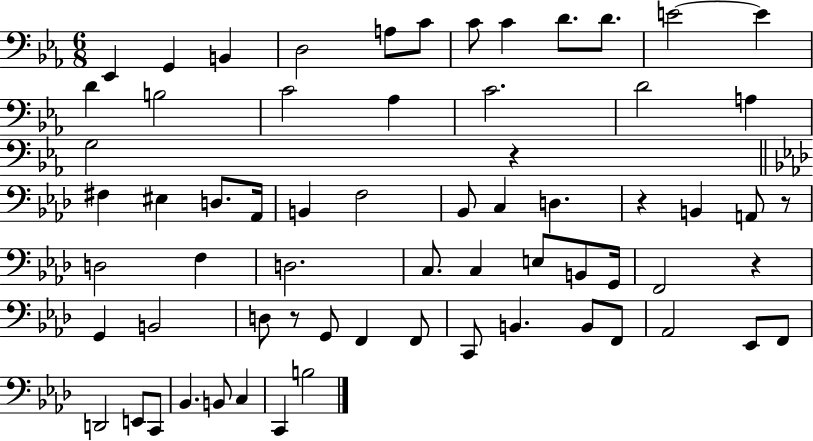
{
  \clef bass
  \numericTimeSignature
  \time 6/8
  \key ees \major
  ees,4 g,4 b,4 | d2 a8 c'8 | c'8 c'4 d'8. d'8. | e'2~ e'4 | \break d'4 b2 | c'2 aes4 | c'2. | d'2 a4 | \break g2 r4 | \bar "||" \break \key f \minor fis4 eis4 d8. aes,16 | b,4 f2 | bes,8 c4 d4. | r4 b,4 a,8 r8 | \break d2 f4 | d2. | c8. c4 e8 b,8 g,16 | f,2 r4 | \break g,4 b,2 | d8 r8 g,8 f,4 f,8 | c,8 b,4. b,8 f,8 | aes,2 ees,8 f,8 | \break d,2 e,8 c,8 | bes,4. b,8 c4 | c,4 b2 | \bar "|."
}